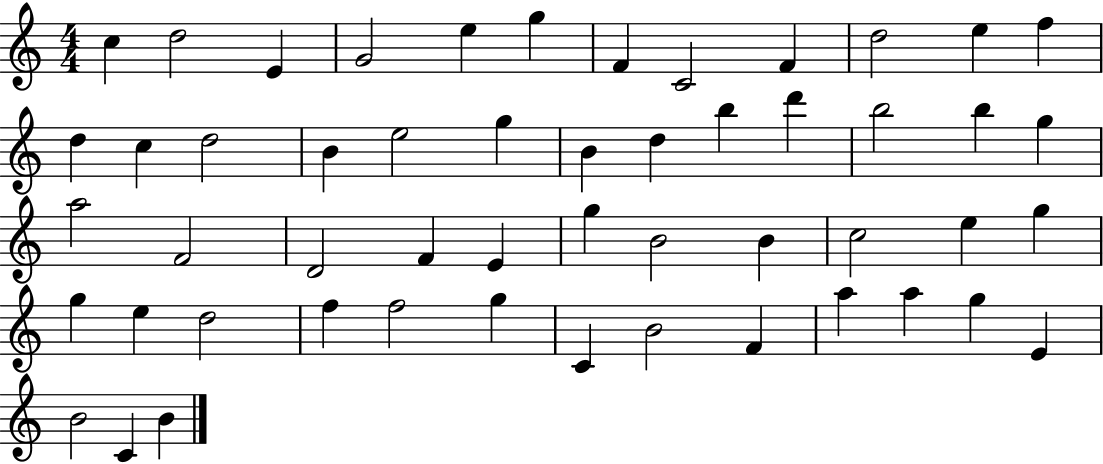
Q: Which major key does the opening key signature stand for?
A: C major